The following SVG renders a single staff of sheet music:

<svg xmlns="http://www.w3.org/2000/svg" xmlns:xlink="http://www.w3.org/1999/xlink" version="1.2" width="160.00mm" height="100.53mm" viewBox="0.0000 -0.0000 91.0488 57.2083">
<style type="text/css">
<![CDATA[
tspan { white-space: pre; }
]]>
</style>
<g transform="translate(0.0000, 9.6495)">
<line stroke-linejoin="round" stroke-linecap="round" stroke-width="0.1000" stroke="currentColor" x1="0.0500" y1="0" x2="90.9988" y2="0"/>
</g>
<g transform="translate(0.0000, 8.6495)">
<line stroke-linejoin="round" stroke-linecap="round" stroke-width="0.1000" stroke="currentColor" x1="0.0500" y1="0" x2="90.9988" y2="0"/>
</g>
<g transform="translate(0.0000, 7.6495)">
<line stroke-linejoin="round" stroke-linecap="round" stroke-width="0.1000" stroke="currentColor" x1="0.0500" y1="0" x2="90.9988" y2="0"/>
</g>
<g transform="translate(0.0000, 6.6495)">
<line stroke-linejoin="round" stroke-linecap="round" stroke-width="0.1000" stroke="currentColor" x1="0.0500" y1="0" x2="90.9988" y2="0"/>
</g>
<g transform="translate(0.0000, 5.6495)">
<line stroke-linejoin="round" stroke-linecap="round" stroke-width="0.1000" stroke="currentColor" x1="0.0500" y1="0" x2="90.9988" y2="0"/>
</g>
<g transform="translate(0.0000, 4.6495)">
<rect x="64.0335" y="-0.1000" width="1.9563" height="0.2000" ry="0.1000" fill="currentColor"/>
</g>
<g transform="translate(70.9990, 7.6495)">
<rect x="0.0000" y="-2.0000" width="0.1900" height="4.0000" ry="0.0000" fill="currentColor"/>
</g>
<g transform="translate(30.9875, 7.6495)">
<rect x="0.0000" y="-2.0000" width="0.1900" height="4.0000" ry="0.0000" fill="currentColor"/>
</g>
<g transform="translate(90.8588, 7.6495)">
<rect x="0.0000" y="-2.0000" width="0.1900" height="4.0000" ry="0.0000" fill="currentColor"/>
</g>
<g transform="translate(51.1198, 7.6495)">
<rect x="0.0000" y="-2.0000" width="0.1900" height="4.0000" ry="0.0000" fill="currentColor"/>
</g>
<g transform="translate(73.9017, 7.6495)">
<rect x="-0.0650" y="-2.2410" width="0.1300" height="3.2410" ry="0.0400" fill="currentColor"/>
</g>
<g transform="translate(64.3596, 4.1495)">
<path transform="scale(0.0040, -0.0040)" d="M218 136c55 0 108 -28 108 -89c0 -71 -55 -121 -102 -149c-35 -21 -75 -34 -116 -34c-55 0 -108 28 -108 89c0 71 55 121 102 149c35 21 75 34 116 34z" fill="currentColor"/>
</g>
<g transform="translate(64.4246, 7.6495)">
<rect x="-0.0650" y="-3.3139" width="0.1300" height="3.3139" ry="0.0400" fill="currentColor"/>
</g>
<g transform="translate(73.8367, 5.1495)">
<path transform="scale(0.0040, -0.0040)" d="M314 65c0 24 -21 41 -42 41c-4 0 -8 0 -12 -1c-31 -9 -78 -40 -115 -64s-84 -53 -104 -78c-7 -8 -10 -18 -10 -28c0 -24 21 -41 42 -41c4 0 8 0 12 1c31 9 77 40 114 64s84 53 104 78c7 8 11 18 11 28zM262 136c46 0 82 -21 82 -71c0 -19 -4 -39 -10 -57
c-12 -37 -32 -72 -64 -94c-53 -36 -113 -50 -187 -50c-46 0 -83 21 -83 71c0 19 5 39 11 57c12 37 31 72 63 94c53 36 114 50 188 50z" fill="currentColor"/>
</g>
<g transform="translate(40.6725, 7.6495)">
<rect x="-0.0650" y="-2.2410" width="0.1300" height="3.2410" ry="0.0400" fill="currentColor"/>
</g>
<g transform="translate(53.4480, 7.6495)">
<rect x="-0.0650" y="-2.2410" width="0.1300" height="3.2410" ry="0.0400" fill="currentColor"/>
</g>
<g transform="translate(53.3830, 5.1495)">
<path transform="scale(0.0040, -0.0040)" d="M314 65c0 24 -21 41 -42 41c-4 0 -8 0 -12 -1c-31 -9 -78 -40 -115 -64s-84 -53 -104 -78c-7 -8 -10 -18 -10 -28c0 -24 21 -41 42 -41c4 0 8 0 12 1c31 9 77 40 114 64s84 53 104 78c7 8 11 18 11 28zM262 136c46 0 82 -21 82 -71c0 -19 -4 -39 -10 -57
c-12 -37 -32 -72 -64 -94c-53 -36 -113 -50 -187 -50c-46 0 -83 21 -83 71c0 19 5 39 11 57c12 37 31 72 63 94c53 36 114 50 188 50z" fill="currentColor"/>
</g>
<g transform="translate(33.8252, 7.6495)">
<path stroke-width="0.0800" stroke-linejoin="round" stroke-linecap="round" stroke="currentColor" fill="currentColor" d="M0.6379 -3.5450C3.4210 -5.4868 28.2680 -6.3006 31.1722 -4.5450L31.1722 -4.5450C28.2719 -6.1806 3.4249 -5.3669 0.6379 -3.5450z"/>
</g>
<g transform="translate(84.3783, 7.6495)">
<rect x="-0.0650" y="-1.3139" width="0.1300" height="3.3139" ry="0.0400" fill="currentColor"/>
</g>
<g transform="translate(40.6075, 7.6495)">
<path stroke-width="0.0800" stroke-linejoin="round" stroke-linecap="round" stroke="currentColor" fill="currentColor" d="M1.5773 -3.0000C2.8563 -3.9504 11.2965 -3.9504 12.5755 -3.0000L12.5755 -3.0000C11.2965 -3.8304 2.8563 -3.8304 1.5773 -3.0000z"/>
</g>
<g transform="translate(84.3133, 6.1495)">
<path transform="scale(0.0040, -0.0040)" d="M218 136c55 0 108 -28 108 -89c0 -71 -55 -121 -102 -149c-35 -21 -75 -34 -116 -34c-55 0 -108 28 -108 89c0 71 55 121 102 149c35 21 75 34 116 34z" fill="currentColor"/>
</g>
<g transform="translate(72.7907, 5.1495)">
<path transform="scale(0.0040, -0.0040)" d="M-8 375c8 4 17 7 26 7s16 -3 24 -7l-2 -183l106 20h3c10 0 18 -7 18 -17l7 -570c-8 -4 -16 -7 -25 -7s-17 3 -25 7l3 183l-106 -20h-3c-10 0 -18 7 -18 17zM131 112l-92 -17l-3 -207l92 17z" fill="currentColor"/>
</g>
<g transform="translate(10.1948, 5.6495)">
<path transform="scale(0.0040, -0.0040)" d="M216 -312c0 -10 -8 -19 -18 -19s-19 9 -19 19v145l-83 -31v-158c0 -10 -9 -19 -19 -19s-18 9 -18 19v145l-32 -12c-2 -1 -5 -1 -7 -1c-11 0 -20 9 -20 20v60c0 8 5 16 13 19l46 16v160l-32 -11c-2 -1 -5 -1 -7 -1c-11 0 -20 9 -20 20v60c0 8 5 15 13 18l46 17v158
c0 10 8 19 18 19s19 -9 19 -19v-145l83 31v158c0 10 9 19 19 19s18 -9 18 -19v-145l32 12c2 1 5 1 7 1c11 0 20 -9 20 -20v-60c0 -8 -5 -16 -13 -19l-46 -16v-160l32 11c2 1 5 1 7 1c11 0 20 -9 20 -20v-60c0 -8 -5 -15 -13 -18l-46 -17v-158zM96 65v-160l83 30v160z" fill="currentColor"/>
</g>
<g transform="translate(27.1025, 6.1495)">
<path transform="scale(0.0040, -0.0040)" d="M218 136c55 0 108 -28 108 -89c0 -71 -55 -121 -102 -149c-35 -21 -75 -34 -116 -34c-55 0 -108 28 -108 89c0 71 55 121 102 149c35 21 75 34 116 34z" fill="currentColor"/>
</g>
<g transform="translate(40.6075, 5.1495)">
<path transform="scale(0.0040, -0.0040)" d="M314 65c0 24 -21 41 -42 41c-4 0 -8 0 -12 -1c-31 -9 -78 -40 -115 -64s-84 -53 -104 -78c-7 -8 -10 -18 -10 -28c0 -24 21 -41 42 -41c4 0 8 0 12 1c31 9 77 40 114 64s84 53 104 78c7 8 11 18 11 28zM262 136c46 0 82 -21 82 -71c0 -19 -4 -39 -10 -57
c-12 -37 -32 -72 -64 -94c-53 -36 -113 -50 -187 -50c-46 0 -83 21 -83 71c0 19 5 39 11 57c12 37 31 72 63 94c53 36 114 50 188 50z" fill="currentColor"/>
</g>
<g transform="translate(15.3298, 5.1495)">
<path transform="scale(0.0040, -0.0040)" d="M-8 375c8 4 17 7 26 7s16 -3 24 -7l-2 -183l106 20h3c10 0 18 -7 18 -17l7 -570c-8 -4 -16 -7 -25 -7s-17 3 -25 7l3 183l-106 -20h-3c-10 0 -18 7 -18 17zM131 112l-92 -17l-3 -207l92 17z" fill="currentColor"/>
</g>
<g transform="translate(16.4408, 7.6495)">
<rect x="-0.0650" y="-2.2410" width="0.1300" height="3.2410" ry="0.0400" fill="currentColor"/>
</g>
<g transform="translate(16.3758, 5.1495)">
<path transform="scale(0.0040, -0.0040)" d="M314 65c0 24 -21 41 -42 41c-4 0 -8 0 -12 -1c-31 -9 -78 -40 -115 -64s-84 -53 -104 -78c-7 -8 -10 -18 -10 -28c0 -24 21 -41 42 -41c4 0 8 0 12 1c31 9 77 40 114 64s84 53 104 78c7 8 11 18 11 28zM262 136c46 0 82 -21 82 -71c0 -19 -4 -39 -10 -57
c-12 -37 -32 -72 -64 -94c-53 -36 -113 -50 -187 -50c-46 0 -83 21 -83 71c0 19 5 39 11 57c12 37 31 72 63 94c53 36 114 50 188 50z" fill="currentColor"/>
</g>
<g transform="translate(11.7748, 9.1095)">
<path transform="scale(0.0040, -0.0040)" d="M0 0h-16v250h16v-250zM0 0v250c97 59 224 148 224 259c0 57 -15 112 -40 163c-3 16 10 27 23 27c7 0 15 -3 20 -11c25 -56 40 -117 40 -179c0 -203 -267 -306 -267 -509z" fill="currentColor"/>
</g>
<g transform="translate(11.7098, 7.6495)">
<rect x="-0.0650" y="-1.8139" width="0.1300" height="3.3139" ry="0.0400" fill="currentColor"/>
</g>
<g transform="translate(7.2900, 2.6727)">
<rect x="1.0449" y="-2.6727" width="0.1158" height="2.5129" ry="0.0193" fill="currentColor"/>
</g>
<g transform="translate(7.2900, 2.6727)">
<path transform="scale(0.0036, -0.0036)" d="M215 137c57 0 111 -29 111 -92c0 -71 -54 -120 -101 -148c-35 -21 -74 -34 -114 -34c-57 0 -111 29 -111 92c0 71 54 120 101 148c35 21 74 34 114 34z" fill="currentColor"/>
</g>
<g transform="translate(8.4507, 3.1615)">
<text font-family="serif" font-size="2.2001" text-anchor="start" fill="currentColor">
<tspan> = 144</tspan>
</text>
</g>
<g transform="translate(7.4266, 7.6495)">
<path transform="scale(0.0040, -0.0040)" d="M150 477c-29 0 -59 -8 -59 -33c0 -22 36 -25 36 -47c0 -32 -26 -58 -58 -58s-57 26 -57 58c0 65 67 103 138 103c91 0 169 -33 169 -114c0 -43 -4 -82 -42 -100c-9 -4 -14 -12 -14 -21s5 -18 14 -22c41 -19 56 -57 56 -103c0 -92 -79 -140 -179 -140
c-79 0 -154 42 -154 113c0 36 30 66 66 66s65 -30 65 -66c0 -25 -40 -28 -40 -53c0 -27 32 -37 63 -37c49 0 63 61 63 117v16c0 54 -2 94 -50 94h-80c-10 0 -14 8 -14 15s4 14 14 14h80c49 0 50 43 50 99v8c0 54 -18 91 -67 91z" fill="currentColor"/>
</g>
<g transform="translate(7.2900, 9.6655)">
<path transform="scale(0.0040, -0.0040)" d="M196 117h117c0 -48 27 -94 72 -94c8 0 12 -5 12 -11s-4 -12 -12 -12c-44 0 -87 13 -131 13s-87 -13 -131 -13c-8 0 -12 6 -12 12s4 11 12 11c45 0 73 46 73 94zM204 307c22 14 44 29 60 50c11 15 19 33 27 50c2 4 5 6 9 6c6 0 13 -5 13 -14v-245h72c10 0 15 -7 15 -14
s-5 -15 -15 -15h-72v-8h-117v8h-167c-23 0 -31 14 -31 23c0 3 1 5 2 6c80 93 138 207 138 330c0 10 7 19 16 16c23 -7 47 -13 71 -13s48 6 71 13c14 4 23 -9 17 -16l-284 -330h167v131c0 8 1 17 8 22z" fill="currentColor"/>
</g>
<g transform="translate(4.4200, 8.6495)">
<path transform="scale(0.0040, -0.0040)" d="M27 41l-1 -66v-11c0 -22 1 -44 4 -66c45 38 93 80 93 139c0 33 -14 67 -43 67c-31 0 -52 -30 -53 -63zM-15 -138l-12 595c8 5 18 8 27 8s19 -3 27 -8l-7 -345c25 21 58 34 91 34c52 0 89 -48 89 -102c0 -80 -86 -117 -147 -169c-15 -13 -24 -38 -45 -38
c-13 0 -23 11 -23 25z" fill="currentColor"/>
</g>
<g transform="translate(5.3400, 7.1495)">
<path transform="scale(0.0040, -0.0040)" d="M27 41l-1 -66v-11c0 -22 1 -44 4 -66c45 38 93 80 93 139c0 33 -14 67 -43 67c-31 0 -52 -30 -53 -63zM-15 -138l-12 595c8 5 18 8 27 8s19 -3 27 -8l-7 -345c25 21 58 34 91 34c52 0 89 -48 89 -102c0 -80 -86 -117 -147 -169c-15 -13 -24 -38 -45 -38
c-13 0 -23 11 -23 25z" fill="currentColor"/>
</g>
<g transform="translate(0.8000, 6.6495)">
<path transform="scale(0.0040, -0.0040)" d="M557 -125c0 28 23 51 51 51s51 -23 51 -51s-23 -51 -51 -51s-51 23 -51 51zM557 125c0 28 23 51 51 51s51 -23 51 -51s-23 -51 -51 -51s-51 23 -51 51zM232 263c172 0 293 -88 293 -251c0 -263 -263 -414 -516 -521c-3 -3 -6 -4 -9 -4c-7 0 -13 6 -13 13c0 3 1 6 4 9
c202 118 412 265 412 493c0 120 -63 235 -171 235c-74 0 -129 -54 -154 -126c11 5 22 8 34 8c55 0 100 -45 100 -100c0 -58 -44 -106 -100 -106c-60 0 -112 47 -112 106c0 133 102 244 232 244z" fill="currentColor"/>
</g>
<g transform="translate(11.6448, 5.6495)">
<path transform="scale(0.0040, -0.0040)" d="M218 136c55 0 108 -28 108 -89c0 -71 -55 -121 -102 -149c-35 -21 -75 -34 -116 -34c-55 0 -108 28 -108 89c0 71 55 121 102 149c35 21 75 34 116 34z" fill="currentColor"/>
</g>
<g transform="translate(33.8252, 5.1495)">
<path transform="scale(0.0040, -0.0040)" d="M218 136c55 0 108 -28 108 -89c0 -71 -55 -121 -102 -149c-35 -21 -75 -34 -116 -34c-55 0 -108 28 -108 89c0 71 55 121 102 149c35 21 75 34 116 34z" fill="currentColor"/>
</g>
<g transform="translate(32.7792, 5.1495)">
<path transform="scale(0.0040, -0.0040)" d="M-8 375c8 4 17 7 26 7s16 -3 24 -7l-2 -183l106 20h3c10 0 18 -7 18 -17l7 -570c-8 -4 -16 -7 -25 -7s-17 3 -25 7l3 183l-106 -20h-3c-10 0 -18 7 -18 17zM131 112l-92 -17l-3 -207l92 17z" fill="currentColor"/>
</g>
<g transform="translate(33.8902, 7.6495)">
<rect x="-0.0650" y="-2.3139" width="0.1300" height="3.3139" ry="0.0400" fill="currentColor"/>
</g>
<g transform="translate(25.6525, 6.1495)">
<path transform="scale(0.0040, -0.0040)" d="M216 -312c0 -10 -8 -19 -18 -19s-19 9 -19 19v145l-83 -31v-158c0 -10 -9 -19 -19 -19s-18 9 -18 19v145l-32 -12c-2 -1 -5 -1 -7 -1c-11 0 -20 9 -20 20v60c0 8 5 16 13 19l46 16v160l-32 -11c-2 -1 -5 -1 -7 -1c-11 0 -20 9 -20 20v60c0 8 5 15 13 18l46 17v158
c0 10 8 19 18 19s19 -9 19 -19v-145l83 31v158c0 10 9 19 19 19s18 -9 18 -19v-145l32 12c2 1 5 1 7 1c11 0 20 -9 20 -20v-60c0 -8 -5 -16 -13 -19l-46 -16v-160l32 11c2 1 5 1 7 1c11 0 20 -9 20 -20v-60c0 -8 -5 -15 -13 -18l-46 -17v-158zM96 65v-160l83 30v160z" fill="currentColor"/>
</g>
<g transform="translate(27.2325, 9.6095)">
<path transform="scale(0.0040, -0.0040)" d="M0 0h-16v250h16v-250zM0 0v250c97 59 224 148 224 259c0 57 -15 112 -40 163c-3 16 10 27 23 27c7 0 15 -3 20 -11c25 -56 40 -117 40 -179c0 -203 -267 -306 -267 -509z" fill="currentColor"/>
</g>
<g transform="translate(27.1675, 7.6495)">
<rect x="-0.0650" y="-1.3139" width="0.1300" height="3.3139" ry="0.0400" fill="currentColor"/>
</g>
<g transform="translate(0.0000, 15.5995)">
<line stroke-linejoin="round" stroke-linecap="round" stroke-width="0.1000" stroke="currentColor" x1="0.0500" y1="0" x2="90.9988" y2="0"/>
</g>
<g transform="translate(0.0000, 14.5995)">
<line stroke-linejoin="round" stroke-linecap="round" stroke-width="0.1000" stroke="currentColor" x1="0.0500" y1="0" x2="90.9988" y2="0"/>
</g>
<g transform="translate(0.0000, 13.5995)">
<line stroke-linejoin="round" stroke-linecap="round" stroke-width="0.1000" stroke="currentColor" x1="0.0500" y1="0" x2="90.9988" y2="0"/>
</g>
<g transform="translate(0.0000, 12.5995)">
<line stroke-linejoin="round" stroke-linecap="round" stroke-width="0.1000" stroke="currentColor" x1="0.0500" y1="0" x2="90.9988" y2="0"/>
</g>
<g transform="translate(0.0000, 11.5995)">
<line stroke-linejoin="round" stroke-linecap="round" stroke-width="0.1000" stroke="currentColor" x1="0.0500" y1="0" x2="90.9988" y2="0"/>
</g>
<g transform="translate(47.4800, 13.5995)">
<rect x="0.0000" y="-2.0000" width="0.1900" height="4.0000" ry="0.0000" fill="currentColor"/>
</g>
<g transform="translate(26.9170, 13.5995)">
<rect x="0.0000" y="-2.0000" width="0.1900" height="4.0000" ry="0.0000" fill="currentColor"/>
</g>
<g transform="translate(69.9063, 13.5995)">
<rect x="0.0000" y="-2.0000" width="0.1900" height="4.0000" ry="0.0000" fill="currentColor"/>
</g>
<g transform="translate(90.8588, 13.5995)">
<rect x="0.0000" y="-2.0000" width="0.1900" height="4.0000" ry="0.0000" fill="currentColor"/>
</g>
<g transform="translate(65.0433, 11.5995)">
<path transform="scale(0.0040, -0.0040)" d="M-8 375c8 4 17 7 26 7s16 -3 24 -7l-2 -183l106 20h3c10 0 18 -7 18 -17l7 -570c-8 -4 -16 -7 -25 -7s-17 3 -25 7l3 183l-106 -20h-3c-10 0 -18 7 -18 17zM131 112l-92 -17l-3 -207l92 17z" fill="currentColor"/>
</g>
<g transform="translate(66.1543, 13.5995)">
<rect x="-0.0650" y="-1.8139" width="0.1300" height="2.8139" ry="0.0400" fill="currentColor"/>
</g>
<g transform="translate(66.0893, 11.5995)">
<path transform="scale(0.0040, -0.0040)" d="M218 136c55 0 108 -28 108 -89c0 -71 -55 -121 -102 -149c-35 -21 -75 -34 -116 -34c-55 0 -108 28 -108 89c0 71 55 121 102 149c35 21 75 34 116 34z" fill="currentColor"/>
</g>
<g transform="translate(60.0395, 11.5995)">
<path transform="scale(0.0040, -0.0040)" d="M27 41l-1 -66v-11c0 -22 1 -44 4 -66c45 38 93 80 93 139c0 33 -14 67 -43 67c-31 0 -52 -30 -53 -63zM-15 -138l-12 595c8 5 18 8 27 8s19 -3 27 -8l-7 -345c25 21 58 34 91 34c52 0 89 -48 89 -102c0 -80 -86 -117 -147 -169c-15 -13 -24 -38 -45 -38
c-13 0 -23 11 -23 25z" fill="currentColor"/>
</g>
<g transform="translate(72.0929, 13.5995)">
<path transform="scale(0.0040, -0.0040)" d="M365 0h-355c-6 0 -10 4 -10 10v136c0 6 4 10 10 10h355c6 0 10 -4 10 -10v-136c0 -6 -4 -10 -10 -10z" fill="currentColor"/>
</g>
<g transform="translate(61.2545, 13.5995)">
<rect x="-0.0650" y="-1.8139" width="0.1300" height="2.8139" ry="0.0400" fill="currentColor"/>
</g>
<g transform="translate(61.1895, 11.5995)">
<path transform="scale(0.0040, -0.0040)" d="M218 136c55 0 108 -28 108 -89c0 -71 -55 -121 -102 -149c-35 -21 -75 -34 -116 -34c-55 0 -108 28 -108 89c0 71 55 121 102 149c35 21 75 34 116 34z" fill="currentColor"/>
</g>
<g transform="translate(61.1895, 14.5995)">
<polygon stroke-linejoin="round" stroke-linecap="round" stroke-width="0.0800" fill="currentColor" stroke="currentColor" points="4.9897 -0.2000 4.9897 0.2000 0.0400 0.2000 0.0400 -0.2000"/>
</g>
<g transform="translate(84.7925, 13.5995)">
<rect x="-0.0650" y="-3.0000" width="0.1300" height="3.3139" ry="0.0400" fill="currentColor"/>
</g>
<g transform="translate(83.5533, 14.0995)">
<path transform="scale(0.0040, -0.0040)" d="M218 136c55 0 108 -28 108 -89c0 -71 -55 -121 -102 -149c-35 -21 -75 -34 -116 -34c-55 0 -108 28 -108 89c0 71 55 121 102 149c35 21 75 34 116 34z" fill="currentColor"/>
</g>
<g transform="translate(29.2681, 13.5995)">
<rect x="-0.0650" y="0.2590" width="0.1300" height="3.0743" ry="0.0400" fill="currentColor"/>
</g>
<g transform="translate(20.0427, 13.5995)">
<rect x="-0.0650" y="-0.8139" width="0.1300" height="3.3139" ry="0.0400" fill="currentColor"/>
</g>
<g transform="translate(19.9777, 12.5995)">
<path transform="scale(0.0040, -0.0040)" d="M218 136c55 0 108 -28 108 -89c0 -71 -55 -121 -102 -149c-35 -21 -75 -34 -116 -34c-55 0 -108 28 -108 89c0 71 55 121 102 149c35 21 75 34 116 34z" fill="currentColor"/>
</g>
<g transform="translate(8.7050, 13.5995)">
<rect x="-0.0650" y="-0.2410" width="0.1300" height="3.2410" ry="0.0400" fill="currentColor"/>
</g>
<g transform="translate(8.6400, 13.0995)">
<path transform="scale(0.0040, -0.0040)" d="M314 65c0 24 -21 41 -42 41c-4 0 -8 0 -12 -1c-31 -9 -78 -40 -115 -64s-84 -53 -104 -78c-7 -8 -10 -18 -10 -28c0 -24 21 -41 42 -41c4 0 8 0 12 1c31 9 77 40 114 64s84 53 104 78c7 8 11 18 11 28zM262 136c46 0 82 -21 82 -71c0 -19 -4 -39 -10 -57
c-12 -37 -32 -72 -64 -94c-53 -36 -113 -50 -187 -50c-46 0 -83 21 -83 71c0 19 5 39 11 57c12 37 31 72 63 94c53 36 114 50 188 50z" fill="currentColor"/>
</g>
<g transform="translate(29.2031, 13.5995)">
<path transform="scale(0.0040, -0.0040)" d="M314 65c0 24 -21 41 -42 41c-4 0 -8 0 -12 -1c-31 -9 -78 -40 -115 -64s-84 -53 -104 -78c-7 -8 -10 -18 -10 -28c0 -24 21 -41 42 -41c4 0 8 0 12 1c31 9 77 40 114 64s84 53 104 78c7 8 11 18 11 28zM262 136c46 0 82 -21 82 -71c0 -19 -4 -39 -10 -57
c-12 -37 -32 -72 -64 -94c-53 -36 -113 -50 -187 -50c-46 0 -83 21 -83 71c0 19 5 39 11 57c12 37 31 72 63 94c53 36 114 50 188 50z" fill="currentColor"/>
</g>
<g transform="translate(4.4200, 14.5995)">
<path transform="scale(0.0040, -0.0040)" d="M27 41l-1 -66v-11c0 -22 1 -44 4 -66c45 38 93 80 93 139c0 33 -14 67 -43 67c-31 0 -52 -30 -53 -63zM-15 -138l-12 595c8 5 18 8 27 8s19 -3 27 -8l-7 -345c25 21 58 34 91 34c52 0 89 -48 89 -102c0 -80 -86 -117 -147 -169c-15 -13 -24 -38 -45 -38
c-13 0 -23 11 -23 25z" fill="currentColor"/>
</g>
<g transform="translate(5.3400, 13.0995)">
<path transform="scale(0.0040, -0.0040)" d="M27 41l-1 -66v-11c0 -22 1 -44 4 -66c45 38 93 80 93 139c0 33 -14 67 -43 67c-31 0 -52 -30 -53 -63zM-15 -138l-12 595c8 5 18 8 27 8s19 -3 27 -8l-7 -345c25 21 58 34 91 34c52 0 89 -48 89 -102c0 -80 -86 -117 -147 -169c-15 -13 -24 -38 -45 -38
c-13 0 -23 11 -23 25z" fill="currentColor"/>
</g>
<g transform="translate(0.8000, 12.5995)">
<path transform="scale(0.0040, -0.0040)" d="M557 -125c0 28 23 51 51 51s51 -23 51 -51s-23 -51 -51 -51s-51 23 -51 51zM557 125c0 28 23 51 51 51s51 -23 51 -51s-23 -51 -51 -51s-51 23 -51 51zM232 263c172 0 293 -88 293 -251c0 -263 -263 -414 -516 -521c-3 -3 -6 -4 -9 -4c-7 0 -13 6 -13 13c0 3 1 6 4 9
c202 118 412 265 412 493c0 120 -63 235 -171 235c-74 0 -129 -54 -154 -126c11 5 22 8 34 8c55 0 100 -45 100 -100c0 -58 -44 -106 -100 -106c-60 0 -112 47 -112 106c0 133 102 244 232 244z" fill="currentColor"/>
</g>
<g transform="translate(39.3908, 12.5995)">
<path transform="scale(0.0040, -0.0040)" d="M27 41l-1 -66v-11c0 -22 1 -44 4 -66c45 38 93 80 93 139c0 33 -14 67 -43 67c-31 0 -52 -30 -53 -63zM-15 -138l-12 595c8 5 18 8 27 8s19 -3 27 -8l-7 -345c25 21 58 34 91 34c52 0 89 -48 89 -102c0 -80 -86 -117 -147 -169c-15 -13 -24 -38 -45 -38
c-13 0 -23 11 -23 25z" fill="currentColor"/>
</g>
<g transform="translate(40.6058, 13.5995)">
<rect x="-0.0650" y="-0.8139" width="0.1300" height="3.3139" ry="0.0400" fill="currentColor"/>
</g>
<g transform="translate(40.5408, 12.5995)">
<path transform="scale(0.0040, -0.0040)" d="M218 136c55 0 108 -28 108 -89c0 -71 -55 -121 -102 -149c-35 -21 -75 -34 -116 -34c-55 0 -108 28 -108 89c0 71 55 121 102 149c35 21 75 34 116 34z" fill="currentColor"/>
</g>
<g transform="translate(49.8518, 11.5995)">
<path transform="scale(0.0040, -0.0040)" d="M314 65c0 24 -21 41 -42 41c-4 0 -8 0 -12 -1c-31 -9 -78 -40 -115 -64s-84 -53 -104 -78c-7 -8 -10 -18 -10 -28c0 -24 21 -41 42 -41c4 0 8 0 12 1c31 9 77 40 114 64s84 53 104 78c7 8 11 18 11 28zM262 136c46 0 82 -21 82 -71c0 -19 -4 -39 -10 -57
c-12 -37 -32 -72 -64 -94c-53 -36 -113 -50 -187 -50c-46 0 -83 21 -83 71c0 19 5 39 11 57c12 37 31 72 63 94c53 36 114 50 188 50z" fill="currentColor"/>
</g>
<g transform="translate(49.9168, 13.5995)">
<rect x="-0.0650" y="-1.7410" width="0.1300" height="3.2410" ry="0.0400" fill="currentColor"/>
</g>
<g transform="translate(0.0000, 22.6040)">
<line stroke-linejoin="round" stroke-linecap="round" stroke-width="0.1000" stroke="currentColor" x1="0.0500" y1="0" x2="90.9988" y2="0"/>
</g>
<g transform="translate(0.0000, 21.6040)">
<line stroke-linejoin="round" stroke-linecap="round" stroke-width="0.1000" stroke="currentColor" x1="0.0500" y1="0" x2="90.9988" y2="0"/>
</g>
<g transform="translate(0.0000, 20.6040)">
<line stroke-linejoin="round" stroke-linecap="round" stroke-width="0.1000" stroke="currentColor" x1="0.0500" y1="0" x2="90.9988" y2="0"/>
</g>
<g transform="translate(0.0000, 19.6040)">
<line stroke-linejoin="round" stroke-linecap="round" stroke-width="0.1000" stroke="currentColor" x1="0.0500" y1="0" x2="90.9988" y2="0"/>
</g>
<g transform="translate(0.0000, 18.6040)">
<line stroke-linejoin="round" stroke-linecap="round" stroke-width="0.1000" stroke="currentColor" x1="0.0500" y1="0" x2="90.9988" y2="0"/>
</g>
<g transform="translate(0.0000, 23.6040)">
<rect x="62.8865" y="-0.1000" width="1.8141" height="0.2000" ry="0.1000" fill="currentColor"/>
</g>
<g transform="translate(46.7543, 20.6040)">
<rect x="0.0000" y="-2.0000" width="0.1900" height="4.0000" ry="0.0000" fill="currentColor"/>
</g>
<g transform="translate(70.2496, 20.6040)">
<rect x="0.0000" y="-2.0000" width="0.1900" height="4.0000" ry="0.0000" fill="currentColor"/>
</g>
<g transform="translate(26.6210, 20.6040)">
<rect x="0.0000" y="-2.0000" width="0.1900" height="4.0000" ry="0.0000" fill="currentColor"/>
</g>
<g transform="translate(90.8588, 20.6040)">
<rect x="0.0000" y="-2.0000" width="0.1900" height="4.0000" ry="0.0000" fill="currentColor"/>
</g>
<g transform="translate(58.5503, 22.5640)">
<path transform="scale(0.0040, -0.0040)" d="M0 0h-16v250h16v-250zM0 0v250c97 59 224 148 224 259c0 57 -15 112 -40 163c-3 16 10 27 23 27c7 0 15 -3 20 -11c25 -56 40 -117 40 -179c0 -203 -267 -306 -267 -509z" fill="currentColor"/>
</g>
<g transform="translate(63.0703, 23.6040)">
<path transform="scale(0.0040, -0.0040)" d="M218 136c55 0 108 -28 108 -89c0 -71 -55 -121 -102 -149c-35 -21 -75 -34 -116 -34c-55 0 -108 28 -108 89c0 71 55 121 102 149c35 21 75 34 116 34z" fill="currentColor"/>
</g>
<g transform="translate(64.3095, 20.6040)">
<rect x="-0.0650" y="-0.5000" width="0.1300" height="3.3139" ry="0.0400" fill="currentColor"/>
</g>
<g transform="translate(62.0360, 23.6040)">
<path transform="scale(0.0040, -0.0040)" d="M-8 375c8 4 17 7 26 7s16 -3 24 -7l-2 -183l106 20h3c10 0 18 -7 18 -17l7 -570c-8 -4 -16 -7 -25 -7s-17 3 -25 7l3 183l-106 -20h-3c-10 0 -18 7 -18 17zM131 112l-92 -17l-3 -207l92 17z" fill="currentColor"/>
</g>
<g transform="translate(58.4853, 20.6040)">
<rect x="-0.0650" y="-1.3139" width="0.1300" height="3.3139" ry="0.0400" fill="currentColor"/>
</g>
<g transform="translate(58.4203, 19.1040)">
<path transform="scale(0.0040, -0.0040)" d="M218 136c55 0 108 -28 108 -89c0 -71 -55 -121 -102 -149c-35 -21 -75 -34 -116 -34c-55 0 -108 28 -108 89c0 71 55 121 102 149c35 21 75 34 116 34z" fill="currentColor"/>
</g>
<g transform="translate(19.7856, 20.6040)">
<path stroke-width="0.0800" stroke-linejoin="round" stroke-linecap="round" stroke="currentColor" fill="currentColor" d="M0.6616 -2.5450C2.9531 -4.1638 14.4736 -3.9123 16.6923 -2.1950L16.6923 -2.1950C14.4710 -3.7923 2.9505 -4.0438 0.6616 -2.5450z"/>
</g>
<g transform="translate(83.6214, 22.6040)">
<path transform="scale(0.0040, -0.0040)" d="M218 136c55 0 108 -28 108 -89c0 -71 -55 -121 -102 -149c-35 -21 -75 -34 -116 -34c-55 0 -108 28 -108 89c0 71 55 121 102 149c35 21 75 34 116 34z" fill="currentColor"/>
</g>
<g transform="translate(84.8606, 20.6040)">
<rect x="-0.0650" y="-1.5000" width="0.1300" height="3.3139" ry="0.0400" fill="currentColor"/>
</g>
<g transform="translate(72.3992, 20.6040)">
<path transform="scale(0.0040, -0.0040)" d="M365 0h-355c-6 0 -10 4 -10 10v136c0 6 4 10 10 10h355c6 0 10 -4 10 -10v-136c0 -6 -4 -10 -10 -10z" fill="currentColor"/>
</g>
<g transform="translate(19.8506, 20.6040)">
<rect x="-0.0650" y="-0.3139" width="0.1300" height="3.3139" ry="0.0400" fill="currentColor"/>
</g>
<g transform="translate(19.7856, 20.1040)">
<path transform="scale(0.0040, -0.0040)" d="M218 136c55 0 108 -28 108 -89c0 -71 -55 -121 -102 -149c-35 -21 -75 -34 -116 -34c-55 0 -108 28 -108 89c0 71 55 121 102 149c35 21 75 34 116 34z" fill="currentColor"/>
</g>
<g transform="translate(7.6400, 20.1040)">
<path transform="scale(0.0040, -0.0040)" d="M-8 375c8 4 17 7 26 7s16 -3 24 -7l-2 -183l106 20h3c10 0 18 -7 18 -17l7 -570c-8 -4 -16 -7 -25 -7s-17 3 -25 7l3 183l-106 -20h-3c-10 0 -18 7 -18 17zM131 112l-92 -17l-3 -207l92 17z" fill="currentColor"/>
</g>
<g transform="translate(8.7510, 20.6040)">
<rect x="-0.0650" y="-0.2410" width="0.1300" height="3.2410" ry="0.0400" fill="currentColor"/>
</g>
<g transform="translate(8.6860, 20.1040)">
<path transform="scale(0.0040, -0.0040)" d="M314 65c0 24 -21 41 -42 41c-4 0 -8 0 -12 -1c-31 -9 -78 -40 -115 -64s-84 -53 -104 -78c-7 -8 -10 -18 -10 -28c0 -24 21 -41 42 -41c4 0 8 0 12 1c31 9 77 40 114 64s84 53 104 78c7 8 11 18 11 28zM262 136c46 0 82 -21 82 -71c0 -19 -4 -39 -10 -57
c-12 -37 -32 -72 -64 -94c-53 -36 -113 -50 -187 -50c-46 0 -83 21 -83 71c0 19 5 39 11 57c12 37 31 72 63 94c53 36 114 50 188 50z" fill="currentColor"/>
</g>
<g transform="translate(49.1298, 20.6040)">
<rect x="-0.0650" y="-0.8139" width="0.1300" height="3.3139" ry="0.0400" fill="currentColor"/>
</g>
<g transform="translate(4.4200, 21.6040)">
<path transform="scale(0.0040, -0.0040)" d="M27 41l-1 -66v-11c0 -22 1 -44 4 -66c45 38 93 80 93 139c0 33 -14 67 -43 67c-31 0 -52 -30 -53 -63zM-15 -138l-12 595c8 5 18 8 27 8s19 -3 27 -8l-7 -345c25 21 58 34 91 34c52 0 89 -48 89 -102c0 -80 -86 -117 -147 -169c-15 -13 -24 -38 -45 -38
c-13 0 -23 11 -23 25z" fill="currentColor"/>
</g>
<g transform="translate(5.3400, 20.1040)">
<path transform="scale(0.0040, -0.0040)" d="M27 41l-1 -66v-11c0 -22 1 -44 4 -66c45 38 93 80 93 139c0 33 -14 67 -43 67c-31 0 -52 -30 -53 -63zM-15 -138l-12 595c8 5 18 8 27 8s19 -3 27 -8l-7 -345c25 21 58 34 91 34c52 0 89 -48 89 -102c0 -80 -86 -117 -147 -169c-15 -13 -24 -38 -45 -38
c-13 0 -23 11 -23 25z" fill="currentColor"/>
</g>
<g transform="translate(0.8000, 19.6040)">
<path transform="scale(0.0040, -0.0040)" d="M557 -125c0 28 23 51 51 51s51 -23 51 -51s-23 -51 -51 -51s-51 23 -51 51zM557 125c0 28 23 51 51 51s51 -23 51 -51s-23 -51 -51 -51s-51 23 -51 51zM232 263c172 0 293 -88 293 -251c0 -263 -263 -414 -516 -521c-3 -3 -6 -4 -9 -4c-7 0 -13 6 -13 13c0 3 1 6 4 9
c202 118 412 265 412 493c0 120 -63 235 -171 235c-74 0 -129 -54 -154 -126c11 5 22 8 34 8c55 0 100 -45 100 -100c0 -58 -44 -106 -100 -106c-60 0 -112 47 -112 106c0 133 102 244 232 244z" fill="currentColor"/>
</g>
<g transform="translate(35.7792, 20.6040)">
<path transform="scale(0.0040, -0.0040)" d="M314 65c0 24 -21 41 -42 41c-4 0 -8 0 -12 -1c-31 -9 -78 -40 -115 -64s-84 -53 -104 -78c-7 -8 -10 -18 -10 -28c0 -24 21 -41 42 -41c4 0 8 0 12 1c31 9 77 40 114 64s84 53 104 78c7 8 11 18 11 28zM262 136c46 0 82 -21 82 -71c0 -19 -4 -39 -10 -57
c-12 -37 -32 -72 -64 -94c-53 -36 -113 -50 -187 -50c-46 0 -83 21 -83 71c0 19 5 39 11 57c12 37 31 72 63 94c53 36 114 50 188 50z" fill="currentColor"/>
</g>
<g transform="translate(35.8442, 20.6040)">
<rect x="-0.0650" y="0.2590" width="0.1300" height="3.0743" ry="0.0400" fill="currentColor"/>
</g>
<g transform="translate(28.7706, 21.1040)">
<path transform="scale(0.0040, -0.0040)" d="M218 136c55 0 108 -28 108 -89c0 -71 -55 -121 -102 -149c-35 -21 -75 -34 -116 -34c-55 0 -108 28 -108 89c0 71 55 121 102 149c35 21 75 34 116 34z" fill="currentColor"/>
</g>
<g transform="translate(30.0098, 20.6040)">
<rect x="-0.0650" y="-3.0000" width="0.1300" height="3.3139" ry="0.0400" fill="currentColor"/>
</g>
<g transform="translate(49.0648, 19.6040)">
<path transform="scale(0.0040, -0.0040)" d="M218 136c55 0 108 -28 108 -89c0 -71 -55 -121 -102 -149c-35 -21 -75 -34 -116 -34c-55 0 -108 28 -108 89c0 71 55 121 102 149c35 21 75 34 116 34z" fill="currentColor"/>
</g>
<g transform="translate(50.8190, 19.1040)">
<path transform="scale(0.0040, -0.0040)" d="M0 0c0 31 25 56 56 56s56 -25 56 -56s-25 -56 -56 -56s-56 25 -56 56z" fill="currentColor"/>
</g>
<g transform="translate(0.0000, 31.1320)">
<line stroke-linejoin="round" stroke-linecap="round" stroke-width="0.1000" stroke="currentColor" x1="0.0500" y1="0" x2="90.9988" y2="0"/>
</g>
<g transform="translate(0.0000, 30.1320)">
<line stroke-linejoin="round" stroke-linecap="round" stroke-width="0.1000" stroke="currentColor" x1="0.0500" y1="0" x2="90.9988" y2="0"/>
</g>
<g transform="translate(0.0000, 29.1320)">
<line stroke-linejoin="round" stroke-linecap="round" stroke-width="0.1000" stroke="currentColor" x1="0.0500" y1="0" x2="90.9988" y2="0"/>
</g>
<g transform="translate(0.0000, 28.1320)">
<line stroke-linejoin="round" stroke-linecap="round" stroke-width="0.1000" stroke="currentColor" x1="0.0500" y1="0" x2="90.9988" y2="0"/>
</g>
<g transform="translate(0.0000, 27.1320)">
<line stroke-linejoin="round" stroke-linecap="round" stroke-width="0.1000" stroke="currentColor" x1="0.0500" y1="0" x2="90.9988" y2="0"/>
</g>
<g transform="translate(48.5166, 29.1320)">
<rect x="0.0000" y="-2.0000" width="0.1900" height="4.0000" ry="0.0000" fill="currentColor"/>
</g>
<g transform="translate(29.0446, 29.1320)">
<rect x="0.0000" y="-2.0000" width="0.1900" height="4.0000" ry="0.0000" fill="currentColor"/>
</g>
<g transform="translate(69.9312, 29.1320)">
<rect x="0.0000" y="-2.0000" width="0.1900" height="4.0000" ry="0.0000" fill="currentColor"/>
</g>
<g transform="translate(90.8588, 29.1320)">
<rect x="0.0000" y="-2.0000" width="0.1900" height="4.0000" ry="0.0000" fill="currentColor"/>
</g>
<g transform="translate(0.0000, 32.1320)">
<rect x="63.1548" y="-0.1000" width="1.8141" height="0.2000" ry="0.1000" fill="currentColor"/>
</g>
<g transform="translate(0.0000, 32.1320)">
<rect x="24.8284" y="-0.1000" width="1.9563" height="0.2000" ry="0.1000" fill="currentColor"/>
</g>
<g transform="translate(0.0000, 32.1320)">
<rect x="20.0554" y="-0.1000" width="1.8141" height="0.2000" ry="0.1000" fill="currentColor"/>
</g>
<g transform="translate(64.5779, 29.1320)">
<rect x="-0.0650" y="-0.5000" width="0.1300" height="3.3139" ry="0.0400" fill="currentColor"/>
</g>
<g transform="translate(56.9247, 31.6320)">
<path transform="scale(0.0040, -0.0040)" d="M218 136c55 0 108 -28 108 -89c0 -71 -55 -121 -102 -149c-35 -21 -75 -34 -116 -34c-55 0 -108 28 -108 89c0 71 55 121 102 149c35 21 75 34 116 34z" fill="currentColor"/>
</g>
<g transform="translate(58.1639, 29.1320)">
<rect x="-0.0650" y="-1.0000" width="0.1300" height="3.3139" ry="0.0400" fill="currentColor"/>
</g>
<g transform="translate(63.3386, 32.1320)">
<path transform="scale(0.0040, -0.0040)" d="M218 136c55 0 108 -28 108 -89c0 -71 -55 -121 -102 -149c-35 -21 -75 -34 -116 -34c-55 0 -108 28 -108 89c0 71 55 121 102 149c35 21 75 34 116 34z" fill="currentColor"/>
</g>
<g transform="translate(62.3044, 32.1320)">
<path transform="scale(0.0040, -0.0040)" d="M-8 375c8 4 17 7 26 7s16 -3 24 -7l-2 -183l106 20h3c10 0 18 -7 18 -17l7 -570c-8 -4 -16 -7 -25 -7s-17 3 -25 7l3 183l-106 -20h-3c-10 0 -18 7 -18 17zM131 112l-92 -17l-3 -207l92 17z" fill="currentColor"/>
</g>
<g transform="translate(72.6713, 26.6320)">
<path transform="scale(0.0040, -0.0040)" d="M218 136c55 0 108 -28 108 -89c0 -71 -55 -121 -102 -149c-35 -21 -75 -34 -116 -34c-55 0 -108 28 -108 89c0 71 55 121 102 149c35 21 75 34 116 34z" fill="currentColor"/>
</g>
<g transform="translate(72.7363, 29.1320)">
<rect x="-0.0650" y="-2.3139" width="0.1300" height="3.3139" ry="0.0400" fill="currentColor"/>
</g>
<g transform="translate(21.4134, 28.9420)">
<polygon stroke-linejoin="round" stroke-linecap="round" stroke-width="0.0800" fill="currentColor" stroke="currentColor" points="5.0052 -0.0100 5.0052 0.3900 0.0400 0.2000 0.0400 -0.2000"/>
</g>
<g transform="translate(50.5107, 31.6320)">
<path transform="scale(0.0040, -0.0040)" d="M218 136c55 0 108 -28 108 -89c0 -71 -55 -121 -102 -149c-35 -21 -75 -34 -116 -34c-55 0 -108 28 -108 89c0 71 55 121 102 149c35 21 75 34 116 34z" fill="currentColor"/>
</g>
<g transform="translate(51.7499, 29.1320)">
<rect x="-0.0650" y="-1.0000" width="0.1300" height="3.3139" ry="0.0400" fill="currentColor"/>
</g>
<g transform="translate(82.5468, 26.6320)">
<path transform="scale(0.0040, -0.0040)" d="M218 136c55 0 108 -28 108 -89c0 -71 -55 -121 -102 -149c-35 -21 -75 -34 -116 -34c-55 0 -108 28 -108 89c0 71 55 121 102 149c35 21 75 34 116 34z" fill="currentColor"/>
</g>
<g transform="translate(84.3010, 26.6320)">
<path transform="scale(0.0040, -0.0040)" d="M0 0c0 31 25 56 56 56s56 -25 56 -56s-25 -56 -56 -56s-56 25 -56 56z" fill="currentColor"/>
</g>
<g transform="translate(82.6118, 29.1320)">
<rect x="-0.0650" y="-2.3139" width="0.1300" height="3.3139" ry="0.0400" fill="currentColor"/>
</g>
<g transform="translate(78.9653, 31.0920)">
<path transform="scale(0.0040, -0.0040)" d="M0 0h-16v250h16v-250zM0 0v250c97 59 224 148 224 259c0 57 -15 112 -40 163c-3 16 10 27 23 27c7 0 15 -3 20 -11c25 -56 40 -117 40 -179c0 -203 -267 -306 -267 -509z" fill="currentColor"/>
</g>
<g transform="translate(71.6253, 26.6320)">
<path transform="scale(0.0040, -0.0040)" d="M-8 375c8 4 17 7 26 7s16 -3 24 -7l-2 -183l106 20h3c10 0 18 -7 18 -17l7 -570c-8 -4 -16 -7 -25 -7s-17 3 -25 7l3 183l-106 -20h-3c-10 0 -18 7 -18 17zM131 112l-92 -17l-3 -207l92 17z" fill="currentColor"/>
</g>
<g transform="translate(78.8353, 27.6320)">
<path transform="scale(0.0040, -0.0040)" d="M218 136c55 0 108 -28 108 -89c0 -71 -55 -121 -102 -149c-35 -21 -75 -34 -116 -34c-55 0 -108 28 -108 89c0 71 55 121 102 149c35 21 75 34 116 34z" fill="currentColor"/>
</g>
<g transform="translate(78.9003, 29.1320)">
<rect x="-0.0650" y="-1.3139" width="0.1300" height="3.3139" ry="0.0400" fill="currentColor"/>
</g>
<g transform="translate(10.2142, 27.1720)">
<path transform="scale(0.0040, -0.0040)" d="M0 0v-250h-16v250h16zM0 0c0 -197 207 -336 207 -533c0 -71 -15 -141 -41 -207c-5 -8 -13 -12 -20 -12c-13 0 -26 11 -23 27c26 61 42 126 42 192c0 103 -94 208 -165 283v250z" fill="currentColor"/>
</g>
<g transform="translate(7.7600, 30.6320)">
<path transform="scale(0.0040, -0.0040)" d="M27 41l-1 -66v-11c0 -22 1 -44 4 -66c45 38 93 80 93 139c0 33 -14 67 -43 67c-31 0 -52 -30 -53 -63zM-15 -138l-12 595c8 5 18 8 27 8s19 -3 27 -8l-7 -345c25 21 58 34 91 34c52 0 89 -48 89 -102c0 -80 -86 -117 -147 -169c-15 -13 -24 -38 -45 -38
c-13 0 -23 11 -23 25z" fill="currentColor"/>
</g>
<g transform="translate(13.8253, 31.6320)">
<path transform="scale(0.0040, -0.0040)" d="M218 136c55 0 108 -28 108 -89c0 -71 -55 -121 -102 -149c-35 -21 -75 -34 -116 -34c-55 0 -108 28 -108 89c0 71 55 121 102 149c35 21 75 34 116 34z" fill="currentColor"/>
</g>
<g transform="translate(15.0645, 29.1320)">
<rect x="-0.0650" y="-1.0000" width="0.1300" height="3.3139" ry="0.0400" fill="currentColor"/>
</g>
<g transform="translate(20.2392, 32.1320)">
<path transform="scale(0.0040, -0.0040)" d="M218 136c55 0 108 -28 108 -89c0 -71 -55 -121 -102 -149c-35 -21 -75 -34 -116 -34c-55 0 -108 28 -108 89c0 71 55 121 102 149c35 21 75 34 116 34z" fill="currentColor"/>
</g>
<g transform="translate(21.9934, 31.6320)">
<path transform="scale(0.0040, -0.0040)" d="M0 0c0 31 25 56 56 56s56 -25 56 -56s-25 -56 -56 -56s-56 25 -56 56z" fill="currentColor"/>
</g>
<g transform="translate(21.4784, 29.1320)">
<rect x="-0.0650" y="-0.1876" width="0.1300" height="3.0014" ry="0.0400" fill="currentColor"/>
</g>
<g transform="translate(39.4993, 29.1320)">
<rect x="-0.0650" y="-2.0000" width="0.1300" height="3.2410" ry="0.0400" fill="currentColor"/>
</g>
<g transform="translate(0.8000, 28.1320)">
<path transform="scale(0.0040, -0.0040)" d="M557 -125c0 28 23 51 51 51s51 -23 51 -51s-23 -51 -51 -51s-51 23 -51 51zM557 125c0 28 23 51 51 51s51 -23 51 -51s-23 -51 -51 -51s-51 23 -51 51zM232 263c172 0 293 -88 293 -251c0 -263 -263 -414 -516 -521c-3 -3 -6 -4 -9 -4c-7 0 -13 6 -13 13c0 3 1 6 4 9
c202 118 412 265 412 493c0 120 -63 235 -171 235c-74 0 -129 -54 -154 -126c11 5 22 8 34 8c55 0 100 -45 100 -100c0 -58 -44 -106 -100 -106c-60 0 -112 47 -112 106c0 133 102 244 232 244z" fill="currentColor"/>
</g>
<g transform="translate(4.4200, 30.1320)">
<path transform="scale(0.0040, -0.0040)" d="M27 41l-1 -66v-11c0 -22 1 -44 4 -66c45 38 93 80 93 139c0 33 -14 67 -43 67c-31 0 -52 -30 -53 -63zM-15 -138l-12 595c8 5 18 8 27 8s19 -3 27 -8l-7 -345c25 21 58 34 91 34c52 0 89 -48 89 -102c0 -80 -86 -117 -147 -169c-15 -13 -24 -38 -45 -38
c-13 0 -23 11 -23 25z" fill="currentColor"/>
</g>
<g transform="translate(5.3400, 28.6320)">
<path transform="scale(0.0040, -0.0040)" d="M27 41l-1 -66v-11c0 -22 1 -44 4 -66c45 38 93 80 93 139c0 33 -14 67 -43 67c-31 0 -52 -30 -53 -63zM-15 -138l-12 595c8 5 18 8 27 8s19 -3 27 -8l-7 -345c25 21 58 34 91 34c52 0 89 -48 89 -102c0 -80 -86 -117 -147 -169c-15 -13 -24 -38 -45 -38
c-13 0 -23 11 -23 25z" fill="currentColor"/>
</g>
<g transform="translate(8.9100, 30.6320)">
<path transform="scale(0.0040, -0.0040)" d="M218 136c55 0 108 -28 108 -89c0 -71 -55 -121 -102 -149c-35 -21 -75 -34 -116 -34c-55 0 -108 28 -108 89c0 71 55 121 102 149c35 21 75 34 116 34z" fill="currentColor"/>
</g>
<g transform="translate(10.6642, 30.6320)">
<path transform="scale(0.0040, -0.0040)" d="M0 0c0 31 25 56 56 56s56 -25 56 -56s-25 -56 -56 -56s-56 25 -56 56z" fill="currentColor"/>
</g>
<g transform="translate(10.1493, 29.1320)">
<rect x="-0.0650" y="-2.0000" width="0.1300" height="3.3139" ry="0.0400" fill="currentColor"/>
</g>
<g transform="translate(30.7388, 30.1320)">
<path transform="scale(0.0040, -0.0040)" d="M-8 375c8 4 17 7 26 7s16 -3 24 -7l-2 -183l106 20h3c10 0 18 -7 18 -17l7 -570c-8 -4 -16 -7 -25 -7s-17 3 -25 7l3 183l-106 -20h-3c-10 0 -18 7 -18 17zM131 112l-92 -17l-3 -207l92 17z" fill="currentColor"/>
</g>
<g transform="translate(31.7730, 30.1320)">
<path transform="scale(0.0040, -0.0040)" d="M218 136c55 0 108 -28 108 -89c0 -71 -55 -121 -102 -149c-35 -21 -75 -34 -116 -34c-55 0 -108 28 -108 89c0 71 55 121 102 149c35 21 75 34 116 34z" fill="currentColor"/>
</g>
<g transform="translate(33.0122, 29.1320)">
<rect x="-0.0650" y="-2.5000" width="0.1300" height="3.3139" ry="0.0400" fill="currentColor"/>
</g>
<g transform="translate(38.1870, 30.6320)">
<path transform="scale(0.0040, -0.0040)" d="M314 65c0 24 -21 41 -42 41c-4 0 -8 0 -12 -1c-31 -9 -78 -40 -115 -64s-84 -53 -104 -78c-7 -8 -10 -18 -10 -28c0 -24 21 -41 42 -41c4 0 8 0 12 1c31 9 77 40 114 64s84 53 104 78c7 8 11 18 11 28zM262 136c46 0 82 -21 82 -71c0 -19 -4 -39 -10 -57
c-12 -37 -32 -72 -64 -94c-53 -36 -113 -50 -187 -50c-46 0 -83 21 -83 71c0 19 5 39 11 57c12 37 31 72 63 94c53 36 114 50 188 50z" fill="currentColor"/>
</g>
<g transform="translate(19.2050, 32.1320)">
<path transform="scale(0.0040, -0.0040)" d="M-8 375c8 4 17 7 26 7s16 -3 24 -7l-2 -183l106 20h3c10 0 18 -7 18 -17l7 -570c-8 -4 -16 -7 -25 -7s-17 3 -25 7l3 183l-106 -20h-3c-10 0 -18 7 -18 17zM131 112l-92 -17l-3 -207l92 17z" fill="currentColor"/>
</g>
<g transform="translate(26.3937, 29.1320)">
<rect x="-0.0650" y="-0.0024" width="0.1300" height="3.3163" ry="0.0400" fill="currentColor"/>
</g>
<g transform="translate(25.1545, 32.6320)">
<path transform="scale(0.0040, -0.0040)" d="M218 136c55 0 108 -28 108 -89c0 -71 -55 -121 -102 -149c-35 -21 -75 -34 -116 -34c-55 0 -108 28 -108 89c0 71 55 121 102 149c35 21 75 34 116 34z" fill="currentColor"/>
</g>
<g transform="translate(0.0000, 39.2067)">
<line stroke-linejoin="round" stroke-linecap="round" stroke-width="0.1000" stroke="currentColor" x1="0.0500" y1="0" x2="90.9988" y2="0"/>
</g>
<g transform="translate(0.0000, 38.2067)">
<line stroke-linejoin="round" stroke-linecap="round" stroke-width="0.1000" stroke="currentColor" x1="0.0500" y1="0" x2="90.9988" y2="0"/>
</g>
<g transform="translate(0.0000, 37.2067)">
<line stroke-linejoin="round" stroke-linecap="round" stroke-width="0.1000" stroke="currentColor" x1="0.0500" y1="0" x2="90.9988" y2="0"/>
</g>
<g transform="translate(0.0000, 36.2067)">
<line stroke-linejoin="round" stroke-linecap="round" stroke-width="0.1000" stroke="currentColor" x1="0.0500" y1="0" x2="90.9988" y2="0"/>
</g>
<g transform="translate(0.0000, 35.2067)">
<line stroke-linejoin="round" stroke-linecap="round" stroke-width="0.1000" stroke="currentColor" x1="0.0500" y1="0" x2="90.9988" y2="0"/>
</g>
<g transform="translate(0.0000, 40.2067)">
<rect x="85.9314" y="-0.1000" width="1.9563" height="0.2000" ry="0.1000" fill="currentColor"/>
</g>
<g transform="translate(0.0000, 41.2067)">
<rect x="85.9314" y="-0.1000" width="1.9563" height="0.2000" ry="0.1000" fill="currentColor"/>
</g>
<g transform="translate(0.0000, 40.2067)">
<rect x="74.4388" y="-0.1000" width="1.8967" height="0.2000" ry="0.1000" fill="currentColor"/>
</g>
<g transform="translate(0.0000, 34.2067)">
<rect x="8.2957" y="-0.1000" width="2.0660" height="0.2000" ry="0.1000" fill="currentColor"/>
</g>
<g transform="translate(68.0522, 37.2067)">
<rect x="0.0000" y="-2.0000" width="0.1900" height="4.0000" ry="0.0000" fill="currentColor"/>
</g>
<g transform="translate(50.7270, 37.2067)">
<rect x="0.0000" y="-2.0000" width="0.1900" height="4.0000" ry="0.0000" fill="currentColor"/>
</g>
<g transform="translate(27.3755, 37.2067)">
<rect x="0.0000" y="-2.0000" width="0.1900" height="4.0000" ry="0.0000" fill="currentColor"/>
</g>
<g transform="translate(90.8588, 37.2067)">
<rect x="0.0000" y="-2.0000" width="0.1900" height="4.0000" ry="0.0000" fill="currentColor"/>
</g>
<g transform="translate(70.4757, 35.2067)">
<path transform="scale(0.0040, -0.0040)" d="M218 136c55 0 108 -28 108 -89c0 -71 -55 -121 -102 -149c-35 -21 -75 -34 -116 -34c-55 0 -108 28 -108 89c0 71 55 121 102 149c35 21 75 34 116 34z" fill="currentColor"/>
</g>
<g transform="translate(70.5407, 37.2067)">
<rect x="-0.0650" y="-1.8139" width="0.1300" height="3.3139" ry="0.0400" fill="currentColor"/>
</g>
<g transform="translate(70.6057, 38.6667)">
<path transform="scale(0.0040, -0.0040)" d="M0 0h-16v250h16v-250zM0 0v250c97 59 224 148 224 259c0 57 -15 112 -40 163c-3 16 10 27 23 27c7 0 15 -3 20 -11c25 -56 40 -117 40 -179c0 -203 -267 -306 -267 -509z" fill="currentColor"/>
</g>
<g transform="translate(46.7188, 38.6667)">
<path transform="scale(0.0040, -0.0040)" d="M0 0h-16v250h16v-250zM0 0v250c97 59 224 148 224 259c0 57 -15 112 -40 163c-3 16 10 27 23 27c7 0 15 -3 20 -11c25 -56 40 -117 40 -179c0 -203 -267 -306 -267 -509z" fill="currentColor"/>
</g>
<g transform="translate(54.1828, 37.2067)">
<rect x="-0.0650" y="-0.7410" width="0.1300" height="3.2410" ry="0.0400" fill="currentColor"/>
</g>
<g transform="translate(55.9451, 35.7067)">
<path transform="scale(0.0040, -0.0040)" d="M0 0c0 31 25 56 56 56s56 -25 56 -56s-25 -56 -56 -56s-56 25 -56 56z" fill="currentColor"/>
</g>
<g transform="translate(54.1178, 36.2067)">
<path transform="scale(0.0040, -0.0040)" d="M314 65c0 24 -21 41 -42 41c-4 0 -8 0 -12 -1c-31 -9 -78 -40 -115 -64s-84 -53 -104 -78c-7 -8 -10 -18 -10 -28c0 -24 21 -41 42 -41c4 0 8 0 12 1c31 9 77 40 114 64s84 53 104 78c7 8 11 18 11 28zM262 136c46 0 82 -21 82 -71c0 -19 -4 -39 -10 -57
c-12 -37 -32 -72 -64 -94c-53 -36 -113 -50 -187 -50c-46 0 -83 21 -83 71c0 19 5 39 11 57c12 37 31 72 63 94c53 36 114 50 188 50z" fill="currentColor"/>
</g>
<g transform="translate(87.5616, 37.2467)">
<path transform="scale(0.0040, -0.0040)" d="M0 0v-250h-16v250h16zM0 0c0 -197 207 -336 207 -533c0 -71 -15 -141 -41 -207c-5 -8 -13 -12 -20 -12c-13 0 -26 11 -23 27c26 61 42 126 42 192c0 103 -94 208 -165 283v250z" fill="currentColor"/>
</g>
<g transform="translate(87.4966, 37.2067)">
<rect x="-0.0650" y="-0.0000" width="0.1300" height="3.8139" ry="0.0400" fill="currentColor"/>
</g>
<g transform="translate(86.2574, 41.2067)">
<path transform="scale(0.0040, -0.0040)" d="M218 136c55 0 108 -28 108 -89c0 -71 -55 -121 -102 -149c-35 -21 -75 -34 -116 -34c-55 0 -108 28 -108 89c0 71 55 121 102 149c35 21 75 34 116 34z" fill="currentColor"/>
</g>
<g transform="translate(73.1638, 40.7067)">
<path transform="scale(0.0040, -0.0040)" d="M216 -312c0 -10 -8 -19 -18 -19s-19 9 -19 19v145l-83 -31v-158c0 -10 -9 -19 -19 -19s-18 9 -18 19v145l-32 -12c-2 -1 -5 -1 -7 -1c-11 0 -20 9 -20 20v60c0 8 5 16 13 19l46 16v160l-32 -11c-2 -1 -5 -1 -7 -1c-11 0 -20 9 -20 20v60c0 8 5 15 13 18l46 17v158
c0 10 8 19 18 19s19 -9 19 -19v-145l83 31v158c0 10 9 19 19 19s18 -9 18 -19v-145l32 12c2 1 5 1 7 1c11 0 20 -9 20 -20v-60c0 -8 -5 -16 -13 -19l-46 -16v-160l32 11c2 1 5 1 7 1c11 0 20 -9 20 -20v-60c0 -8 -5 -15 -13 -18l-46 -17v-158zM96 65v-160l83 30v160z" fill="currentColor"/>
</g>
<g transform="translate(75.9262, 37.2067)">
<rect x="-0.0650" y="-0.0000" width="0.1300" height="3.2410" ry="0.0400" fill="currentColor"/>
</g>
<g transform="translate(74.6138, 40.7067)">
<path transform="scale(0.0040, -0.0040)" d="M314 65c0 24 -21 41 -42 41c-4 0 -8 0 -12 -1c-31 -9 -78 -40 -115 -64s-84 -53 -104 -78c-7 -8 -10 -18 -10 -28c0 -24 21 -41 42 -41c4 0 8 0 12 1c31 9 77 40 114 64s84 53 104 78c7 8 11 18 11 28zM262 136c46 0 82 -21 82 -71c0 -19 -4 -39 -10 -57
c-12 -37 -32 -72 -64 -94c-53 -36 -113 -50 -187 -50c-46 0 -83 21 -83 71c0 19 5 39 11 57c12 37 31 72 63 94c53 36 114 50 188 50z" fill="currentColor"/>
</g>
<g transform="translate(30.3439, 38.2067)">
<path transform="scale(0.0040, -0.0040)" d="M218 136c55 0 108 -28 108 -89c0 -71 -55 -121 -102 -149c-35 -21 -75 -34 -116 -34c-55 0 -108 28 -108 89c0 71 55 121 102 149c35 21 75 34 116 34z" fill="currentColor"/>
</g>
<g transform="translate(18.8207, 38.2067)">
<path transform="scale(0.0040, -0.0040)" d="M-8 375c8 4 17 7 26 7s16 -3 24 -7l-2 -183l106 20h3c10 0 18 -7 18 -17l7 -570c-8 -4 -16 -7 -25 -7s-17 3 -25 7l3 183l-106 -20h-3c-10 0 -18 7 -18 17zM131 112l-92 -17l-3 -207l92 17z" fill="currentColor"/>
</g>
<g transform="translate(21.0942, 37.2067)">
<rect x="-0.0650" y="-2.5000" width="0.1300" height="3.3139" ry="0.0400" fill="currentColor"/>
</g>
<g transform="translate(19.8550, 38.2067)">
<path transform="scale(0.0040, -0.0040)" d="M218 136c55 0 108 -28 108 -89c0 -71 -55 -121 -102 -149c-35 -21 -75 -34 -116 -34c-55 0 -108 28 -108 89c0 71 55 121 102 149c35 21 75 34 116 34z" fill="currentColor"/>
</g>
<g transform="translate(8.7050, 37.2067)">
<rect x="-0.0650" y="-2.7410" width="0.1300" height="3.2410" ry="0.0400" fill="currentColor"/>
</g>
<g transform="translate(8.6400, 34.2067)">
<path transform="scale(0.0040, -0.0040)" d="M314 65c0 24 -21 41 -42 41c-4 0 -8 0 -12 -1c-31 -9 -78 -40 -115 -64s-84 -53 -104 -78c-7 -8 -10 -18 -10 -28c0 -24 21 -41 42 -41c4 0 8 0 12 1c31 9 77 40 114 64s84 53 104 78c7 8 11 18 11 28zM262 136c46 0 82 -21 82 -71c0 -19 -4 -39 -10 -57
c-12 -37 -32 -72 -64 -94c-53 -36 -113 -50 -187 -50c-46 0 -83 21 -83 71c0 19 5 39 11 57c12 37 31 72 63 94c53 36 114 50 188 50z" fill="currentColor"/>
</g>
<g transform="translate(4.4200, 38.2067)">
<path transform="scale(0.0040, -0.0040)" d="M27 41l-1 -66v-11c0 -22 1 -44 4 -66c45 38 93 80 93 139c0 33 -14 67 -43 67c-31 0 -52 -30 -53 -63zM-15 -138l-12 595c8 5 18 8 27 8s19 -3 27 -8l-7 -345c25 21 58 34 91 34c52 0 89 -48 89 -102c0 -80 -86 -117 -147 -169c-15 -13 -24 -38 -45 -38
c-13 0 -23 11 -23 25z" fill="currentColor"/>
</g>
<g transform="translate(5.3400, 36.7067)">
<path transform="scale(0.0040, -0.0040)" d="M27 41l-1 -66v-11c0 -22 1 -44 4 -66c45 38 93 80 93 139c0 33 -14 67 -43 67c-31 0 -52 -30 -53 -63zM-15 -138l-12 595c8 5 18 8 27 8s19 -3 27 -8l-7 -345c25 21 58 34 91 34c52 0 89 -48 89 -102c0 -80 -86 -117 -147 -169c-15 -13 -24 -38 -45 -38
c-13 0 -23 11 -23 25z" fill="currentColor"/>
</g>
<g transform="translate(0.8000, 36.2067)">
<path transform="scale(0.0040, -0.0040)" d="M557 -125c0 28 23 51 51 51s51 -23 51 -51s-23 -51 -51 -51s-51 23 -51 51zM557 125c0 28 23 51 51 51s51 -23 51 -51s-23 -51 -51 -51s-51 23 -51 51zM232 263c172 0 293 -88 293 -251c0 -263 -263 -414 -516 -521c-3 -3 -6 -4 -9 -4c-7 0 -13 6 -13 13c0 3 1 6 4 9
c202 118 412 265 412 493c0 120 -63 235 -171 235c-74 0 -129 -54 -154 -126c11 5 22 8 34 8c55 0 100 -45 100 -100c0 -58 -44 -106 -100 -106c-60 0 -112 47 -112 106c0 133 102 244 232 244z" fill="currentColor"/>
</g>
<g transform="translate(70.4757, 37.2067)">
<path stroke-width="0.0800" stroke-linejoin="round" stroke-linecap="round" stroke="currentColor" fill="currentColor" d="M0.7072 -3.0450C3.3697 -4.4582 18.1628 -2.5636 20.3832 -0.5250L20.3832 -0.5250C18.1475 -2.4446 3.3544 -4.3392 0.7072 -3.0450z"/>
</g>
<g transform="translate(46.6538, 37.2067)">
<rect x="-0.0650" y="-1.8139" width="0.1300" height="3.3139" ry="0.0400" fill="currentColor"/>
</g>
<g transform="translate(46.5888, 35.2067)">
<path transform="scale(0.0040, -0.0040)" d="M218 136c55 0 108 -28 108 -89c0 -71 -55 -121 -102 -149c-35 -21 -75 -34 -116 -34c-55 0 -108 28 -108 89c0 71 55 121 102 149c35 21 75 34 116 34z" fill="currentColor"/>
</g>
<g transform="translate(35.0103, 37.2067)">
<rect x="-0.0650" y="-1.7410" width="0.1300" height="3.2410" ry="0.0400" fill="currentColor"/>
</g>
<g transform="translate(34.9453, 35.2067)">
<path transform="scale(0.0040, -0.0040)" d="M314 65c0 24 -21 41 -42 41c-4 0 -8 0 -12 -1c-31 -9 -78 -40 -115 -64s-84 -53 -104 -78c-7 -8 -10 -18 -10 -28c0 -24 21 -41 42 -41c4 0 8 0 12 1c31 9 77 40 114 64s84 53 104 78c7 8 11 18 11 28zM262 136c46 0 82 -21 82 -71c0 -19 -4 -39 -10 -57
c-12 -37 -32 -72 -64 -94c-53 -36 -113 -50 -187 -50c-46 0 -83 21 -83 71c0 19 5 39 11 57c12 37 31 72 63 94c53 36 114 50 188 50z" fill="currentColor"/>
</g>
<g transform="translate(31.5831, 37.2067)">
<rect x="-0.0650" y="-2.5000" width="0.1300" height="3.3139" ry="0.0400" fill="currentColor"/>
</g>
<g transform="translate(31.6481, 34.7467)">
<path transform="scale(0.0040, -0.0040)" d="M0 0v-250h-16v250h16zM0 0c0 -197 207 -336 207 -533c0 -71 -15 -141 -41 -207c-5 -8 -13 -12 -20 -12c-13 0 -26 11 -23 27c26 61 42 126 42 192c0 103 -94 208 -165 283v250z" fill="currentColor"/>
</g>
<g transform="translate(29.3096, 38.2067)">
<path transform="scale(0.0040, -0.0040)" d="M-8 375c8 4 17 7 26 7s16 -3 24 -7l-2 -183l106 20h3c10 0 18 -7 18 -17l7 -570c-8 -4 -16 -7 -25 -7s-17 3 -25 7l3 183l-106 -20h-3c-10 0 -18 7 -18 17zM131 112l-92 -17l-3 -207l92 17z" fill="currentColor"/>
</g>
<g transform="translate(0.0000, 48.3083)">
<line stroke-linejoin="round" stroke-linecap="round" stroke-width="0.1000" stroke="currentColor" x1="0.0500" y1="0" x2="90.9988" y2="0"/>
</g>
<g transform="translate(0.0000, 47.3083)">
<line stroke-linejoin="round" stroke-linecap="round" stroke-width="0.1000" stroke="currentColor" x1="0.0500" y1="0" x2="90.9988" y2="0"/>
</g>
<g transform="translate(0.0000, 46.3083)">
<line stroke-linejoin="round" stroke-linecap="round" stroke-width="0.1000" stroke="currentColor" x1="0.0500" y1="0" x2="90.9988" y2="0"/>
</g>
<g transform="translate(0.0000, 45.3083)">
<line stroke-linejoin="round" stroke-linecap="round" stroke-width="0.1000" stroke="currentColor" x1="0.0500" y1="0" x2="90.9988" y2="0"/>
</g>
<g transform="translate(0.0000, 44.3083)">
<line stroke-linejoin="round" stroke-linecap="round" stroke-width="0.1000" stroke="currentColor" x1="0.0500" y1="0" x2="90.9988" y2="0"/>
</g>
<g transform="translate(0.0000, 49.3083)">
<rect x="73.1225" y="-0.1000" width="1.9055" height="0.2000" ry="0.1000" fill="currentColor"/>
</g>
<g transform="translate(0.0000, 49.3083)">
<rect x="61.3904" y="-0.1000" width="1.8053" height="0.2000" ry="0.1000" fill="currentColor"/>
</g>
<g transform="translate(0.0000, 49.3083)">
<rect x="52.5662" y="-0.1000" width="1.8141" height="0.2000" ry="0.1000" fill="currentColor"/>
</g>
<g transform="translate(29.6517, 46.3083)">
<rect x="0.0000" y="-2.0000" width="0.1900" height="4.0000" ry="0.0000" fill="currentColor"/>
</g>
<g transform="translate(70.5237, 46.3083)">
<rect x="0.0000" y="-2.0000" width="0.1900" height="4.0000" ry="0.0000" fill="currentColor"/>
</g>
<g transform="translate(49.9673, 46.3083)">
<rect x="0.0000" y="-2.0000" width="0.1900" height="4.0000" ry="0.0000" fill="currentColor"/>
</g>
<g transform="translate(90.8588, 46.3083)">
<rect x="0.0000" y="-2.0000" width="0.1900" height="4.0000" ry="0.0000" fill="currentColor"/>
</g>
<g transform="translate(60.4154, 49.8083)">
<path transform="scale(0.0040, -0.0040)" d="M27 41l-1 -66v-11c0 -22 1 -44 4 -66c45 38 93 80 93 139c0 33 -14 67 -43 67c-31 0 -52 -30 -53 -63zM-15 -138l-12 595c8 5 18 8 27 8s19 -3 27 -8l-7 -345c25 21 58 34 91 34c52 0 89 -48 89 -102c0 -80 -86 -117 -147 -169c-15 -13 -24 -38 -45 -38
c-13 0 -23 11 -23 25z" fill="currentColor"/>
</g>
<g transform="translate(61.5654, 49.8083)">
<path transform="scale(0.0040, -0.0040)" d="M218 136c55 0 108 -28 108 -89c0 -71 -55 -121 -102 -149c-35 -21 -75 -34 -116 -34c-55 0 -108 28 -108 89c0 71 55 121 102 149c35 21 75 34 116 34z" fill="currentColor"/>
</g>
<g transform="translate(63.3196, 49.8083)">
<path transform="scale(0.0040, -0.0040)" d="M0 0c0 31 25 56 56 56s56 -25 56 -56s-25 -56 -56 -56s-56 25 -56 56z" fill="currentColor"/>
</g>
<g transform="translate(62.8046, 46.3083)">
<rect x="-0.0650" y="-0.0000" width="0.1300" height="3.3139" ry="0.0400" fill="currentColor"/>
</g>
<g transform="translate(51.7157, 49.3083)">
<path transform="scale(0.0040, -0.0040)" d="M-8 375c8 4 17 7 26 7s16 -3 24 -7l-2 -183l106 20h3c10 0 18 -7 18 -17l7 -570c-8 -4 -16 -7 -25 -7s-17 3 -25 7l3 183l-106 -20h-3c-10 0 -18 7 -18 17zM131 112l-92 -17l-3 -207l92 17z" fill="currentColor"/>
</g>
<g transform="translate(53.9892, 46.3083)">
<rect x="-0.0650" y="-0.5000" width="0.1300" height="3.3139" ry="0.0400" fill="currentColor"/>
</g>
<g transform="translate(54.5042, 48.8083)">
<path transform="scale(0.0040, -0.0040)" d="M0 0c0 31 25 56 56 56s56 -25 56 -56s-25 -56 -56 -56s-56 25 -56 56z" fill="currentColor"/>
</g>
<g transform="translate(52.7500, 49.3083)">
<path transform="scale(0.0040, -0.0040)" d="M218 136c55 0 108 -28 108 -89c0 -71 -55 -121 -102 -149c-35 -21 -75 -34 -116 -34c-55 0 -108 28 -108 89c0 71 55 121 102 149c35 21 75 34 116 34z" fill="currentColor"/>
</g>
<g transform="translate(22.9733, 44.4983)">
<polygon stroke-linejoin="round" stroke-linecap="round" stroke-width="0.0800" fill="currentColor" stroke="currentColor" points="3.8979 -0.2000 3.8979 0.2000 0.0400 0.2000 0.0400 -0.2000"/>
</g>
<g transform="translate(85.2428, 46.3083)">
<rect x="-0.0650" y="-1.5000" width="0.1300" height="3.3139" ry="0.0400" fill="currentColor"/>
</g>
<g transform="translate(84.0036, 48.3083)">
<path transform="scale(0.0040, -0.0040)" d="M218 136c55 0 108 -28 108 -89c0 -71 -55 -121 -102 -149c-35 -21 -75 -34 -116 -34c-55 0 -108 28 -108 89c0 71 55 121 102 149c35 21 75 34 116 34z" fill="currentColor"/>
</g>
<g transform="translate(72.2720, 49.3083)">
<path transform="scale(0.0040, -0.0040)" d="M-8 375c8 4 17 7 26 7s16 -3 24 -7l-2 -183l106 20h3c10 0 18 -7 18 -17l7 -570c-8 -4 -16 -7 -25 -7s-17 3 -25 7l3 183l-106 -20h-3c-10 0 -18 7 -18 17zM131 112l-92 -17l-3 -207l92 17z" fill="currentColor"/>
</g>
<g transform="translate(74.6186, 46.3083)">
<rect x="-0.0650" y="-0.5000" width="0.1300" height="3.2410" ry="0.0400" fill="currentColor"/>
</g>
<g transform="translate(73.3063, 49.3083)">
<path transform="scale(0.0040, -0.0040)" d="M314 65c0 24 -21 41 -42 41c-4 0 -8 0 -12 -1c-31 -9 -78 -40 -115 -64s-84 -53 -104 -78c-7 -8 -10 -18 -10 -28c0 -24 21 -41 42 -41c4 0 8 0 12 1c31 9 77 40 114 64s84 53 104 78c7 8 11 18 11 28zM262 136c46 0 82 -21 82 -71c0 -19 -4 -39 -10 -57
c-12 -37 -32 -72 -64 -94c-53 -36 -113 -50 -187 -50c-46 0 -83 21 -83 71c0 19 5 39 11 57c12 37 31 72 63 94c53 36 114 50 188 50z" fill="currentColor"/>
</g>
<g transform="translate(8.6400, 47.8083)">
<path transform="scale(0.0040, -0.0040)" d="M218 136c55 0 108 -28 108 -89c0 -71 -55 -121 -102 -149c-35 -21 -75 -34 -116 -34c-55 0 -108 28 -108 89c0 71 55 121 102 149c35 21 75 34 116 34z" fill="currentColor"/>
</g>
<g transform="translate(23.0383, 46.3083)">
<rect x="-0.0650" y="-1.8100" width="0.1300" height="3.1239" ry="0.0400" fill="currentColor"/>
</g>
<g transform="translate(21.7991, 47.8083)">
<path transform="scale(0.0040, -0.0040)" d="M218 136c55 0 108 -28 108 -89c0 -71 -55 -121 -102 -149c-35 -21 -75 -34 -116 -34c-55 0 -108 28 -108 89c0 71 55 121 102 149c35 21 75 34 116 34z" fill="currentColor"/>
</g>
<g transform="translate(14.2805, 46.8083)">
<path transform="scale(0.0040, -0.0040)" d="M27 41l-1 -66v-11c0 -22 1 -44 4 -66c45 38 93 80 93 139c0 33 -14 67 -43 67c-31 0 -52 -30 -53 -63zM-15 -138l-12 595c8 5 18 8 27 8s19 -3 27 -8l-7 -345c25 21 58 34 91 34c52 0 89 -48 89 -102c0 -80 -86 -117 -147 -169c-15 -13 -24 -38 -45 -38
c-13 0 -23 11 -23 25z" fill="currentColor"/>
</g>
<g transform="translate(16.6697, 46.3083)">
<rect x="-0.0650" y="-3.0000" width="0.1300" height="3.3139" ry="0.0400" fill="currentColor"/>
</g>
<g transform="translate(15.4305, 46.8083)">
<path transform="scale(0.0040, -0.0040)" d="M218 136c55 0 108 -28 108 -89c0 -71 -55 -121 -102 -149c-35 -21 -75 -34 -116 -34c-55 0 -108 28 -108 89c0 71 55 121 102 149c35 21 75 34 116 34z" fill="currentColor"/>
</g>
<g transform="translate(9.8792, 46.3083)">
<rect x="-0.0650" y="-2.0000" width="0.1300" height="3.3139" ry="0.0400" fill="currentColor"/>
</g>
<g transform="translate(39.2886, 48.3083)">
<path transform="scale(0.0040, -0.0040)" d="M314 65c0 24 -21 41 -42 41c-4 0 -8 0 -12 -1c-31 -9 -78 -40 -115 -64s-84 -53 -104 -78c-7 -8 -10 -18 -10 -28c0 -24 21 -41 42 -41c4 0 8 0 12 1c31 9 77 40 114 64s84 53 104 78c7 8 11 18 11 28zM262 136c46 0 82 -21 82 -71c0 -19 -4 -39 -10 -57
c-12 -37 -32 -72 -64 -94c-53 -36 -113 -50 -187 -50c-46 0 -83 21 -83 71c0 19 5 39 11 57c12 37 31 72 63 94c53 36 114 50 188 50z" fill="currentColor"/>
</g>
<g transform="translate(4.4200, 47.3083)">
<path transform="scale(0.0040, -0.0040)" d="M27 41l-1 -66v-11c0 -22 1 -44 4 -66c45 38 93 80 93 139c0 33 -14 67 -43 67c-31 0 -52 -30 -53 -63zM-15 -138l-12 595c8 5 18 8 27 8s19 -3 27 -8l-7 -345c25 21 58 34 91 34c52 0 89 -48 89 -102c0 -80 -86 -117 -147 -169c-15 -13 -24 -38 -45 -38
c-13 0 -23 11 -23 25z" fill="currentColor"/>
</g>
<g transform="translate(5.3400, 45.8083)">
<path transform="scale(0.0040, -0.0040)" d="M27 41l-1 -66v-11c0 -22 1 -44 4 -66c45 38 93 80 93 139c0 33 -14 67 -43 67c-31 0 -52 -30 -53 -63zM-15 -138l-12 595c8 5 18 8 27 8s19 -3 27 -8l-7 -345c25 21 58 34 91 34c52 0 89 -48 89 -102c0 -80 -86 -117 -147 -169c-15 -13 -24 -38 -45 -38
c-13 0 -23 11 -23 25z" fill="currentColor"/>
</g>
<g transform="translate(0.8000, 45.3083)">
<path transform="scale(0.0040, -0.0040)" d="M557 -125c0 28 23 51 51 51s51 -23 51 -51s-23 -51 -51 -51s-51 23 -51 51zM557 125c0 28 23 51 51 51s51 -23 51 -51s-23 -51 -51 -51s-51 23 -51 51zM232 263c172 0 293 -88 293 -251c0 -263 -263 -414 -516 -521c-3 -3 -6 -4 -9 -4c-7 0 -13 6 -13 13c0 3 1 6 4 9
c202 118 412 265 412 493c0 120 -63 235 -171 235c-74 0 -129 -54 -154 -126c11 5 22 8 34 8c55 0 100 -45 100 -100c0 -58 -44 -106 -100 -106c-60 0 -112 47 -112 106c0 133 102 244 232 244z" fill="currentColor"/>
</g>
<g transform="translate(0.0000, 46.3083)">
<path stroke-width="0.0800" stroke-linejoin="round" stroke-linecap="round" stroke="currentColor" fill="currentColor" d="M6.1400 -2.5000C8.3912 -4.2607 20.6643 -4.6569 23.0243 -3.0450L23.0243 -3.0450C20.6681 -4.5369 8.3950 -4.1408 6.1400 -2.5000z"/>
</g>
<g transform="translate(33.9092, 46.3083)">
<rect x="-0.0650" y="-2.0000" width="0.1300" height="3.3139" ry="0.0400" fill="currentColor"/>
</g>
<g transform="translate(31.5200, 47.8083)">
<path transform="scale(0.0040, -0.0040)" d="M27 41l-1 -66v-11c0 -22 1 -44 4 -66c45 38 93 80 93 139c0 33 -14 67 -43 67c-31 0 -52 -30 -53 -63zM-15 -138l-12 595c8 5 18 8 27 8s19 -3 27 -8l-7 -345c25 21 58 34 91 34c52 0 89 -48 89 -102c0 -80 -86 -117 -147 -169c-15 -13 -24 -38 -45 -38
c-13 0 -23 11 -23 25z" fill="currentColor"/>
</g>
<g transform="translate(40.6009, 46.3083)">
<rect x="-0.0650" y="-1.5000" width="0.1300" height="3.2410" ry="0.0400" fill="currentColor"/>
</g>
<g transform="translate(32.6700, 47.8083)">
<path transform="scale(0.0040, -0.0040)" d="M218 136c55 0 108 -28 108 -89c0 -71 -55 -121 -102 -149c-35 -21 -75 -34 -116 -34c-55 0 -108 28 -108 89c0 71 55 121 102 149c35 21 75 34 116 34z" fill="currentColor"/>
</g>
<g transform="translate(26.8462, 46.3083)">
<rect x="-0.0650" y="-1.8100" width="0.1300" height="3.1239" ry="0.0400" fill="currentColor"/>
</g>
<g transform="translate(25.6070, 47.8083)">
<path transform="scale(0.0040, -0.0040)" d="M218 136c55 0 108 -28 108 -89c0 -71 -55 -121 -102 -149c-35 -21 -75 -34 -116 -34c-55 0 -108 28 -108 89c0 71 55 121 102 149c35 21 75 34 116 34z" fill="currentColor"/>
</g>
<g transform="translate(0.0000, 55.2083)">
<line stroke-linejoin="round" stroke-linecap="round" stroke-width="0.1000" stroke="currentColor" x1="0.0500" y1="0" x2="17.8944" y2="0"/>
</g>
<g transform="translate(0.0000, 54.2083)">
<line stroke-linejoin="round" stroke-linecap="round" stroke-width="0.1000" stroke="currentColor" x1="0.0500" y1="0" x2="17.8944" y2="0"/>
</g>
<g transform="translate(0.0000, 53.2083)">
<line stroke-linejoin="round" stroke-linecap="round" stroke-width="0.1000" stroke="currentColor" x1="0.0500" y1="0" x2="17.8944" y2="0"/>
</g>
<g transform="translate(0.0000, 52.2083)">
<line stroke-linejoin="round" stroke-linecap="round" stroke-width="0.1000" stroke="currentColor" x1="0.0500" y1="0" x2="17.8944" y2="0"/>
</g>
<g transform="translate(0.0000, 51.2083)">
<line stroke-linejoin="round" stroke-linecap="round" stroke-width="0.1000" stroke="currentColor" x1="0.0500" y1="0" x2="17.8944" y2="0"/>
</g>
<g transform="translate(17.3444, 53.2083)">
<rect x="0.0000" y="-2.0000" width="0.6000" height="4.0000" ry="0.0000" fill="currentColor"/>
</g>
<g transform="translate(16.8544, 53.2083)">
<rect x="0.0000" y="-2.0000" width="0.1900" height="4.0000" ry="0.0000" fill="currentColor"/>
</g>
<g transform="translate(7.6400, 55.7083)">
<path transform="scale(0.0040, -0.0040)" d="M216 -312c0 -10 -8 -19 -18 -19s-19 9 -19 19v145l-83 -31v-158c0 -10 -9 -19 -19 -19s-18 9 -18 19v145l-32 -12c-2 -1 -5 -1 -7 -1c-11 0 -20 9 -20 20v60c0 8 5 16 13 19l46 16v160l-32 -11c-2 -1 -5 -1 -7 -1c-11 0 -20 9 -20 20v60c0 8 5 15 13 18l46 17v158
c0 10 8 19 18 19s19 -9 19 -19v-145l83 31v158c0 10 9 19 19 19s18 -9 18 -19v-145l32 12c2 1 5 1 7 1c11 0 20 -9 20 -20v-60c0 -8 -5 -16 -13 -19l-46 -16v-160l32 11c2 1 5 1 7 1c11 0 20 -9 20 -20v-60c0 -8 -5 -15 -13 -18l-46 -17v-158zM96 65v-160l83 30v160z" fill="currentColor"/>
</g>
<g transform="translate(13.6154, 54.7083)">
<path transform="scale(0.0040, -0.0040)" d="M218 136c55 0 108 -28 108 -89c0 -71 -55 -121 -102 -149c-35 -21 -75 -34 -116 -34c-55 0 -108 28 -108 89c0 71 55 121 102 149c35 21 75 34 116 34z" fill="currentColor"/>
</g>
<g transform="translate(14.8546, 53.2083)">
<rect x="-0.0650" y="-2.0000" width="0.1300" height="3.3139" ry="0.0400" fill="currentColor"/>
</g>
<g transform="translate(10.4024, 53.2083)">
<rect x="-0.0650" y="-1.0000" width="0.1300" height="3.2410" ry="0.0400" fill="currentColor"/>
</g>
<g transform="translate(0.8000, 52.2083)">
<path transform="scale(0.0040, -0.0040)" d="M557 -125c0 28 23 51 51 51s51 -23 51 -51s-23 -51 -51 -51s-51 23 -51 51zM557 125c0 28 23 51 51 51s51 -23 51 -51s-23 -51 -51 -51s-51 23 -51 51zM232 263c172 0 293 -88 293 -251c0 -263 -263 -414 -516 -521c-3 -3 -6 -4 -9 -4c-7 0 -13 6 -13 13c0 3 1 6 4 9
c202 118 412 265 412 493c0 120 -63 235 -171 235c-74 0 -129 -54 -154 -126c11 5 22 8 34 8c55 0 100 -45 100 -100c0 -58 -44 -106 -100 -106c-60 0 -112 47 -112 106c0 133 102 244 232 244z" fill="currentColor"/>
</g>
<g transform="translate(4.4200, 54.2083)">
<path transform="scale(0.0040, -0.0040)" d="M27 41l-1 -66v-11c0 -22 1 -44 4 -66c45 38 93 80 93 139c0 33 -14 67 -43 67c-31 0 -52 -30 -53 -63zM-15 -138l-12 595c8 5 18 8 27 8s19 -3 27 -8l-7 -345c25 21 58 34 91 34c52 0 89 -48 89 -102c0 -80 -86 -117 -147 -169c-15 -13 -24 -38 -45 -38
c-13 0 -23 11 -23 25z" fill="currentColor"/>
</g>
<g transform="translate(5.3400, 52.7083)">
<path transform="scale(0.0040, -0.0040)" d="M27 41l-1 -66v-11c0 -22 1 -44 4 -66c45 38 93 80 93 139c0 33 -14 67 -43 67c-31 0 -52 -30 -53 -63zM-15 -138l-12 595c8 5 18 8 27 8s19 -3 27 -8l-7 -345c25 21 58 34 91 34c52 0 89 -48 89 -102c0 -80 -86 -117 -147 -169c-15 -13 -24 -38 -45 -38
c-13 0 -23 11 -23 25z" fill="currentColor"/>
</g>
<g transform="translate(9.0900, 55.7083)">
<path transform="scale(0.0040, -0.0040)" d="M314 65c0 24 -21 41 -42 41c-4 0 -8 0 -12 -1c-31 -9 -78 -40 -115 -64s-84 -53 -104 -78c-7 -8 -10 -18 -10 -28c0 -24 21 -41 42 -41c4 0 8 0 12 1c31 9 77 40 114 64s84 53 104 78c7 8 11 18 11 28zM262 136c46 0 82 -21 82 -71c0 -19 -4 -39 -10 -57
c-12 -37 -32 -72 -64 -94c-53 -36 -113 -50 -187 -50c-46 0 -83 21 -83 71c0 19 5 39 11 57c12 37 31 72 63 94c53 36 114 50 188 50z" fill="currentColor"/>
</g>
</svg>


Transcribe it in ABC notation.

X:1
T:
M:3/4
L:1/8
Q:1/4=144
K:Bb clef=bass
^A, =B,4 ^G, | (=B,2 =B,4- | =B,4 D2) | =B,4 G,2 |
E,4 F,2 | D,4 _F,2 | A,4 _A, =A, | z4 C,2 |
=E,4 (=E,2 | C,2 D,4) | F,3 G, =E,,2 | z4 G,,2 |
_A,,3/2 F,,2 =E,,3/2 D,, | =B,,2 A,,4 | F,,2 F,,2 =E,,2 | =B,2 G, =B,3 |
C4 =B,,2 | =B,, A,4 A, | F,6 | (A, ^D,,4 C,, |
A,,2 _C,2 A,,) A,, | _A,,2 G,,4 | =E,,3 _D,,3 | =E,,4 G,,2 |
^F,,4 A,,2 |]